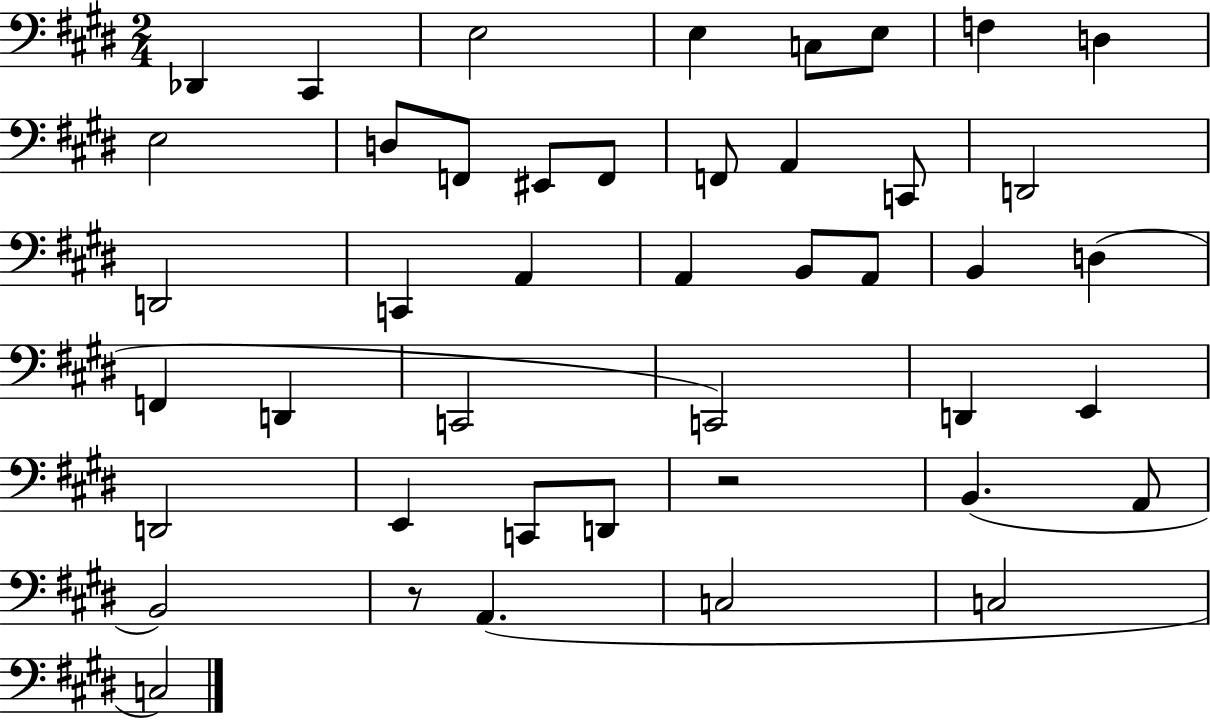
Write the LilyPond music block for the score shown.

{
  \clef bass
  \numericTimeSignature
  \time 2/4
  \key e \major
  des,4 cis,4 | e2 | e4 c8 e8 | f4 d4 | \break e2 | d8 f,8 eis,8 f,8 | f,8 a,4 c,8 | d,2 | \break d,2 | c,4 a,4 | a,4 b,8 a,8 | b,4 d4( | \break f,4 d,4 | c,2 | c,2) | d,4 e,4 | \break d,2 | e,4 c,8 d,8 | r2 | b,4.( a,8 | \break b,2) | r8 a,4.( | c2 | c2 | \break c2) | \bar "|."
}